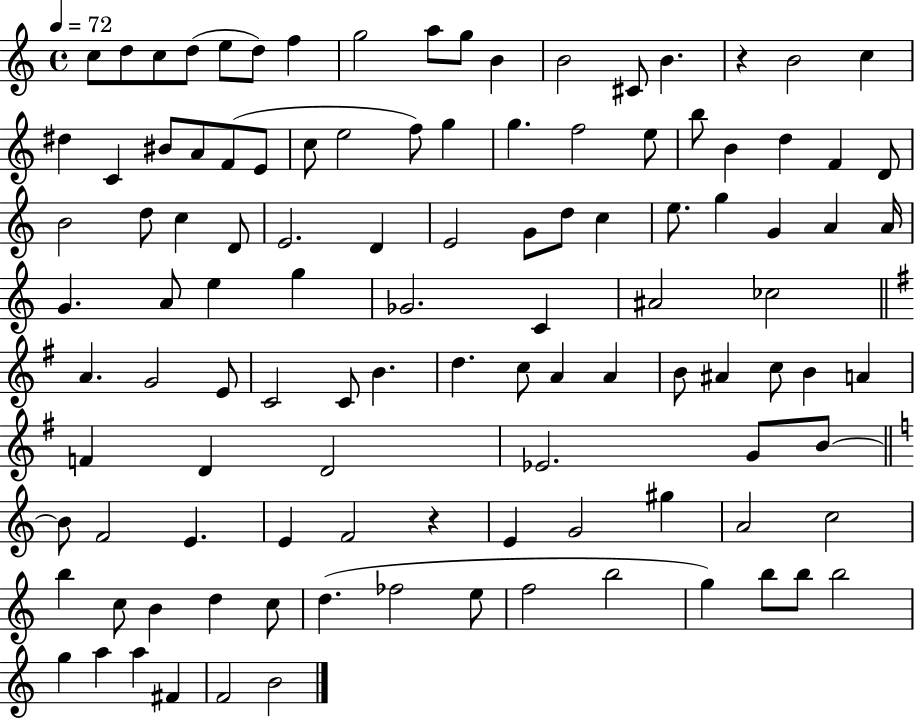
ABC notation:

X:1
T:
M:C
L:1/8
Q:1/4=72
K:C
c d c (d e d) f2 | g4 a g B2 | B4 ^C B3 | z2 B4 c2 |
^d2 C2 ^B A (F E | c e4 f) g2 | g3 f4 e | b B2 d2 F2 D |
B4 d c2 D | E6 D2 | E4 G d c2 | e3/2 g2 G2 A2 A/2 |
G3 A e2 g2 | _G6 C2 | ^A4 _c4 ||
K:Em
A3 G4 E | C4 C B3 | d3 c A2 A2 | B ^A2 c B2 =A2 |
=F2 D2 D4 | _E6 G B- ||
K:C
B F4 E3 | E2 F4 z2 | E2 G4 ^g2 | A4 c4 |
b2 c B2 d2 c | (d3 _f4 e | f4 b4 | g2) b b b4 |
g2 a2 a2 ^F2 | F4 B4 |]